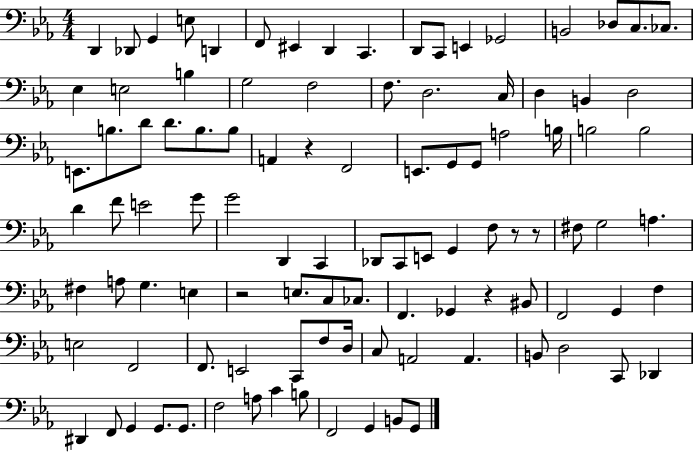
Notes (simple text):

D2/q Db2/e G2/q E3/e D2/q F2/e E#2/q D2/q C2/q. D2/e C2/e E2/q Gb2/h B2/h Db3/e C3/e. Cb3/e. Eb3/q E3/h B3/q G3/h F3/h F3/e. D3/h. C3/s D3/q B2/q D3/h E2/e. B3/e. D4/e D4/e. B3/e. B3/e A2/q R/q F2/h E2/e. G2/e G2/e A3/h B3/s B3/h B3/h D4/q F4/e E4/h G4/e G4/h D2/q C2/q Db2/e C2/e E2/e G2/q F3/e R/e R/e F#3/e G3/h A3/q. F#3/q A3/e G3/q. E3/q R/h E3/e. C3/e Cb3/e. F2/q. Gb2/q R/q B#2/e F2/h G2/q F3/q E3/h F2/h F2/e. E2/h C2/e F3/e D3/s C3/e A2/h A2/q. B2/e D3/h C2/e Db2/q D#2/q F2/e G2/q G2/e. G2/e. F3/h A3/e C4/q B3/e F2/h G2/q B2/e G2/e